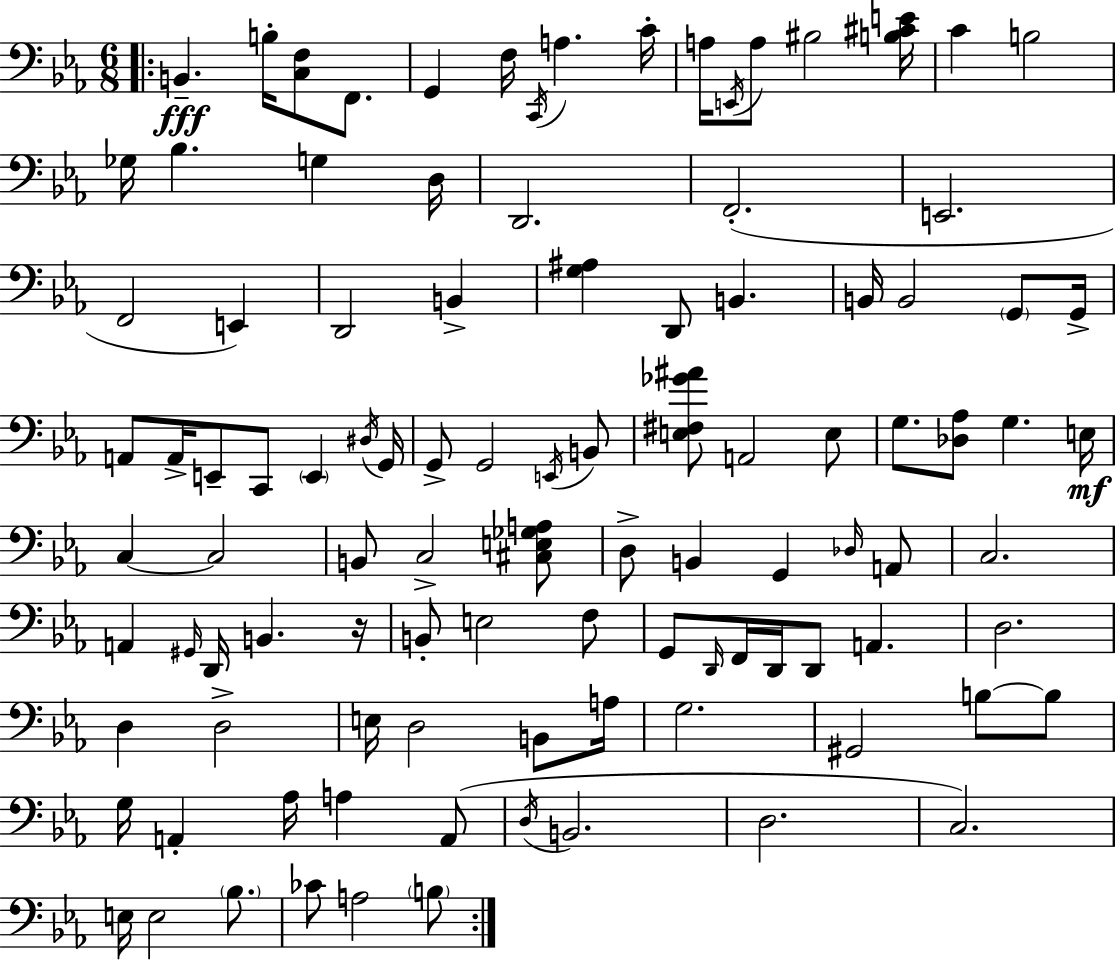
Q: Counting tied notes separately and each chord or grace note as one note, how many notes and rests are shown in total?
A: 103